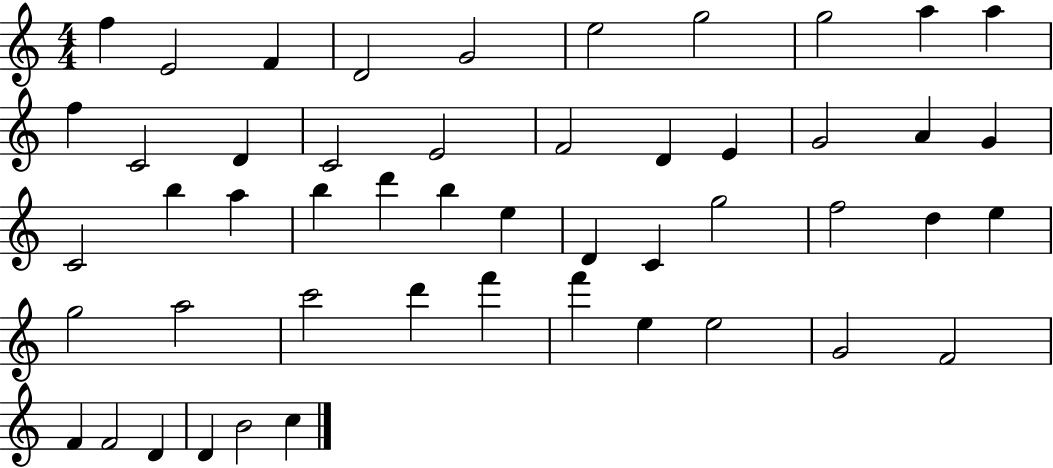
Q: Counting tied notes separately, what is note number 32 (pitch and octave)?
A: F5